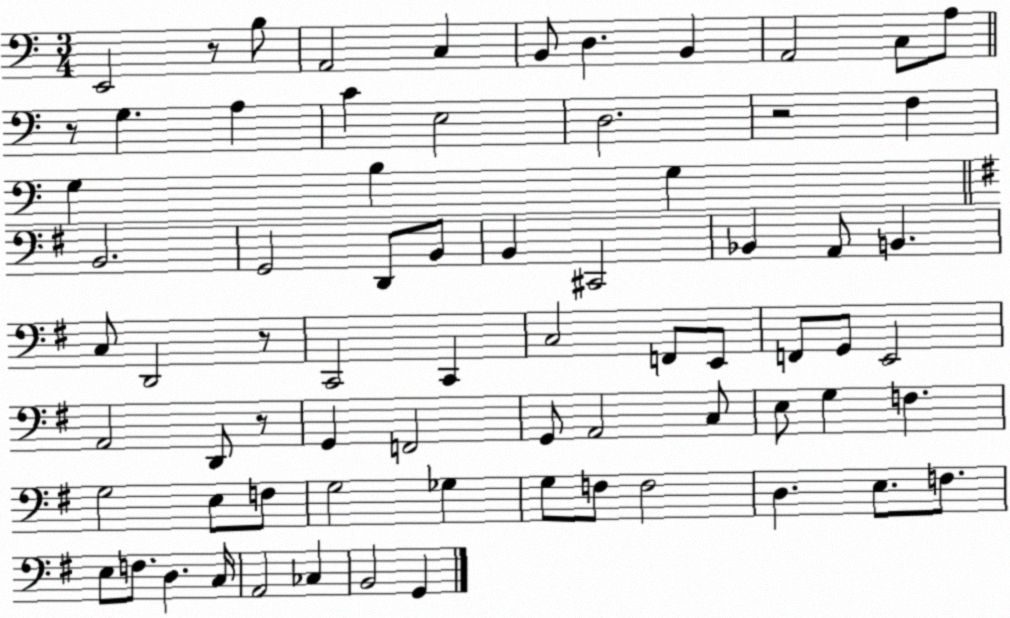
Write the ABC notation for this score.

X:1
T:
M:3/4
L:1/8
K:C clef=bass
E,,4 z B, | A,,4 C,2 | B,, D,3 B,,2 | A,,4 C, A, ||
K:Am clef=bass
z G,3 A,2 | C2 E,4 | D,6 | z4 F,2 |
G,2 B,2 G,2 ||
K:Em clef=bass
B,,6 | G,,4 D,, B,, | B,,2 ^C,,4 | _B,,2 A,, =B,,3 |
C, D,,4 z | C,,4 C,,2 | C,4 =F,, E,, | =F,, G,, E,,4 |
A,,4 D,, z | G,,2 =F,,4 | G,, A,,4 C, | E, G,2 =F,3 |
G,4 E, =F, | G,4 _G,2 | G, =F, =F,4 | D,3 E,3/2 =F,3/2 |
E, =F,3/2 D,3 C,/2 | A,,4 _C,2 | B,,4 G,,2 |]